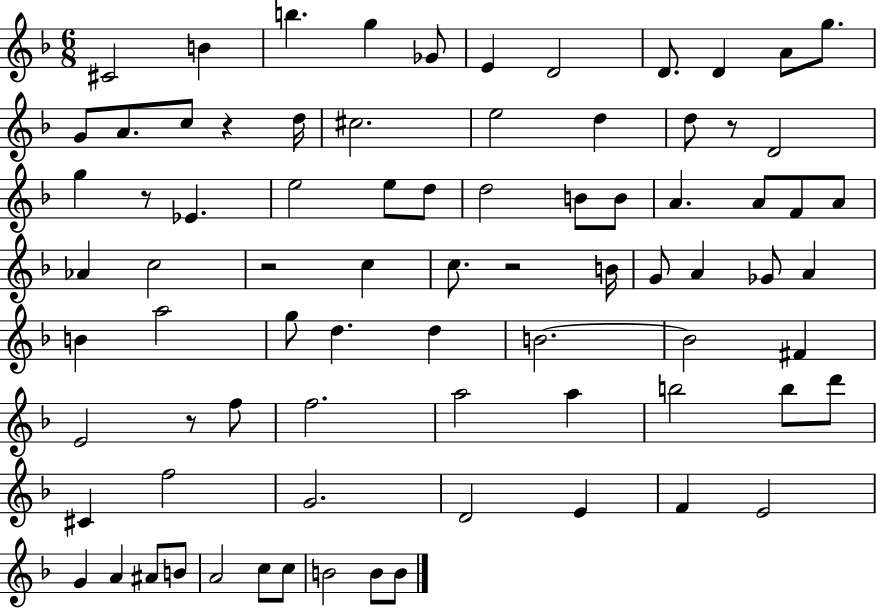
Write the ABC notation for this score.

X:1
T:
M:6/8
L:1/8
K:F
^C4 =B2 | =b3 g2 _G | E2 D4 | D3/2 D2 A g3/2 |
G A3/2 c z2 d/2 | ^c6 | e4 d2 | d z D4 |
g2 z _E3 | e4 e d | d4 =B =B | A3 A F A |
_A2 c4 | z4 c2 | c3/2 z4 =B/2 | G A2 _G A2 |
=B2 a4 | g d3 d2 | =B6- | =B4 ^F2 |
E4 z f | f6 | a4 a2 | =b4 =b d' |
^C2 f4 | G6 | D4 E2 | F2 E4 |
G2 A2 ^A =B | A4 c c | =B4 =B =B |]